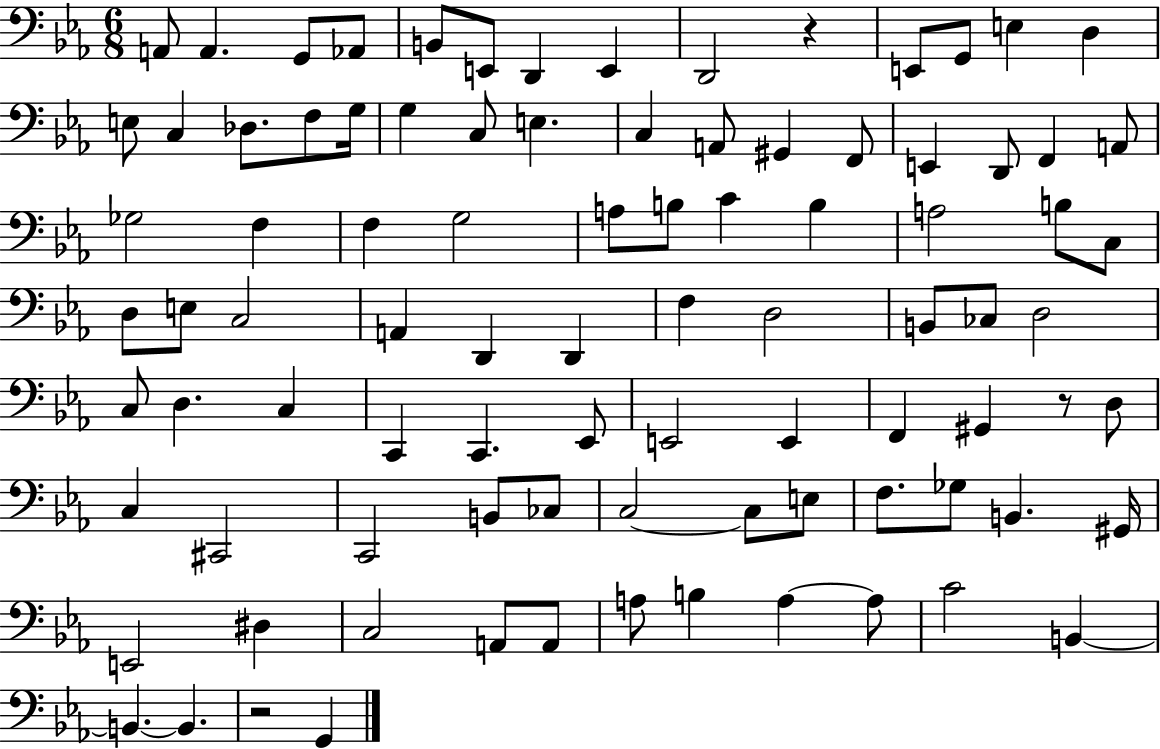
X:1
T:
M:6/8
L:1/8
K:Eb clef=bass
=A,, =A,,3 G,, _A,, | =B,, =E,, D,,2 =E,,2 | D,,4 z2 | =E,, G,, =E,2 D,2 |
=E, C,2 _D,3/2 F, G,/2 | G,2 C, =E,3 | C,2 =A,, ^G,,2 F,, | =E,,2 D,, F,,2 =A,, |
_G,4 F,2 | F,2 G,4 | =A, =B, C2 =B,2 | =A,4 =B, C, |
D, =E, C,4 | =A,,2 D,,2 D,,2 | F,2 D,4 | =B,, _C, D,4 |
C, D,3 C,2 | C,,2 C,,3 E,, | =E,,4 =E,,2 | F,,2 ^G,,2 z D, |
C,2 ^C,,4 | C,,4 =B,, _C, | C,4- C, =E, | F,3/2 _G, =B,,3 ^G,,/2 |
=E,,4 ^D,2 | C,4 =A,, =A,, | =A, =B,2 =A,2- =A, | C4 =B,,2- |
=B,,3- =B,,3 | z4 G,,2 |]